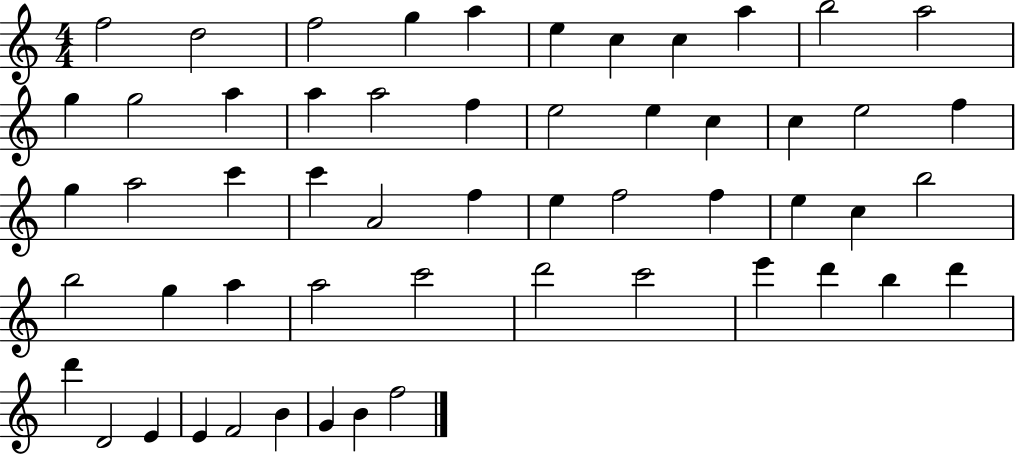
F5/h D5/h F5/h G5/q A5/q E5/q C5/q C5/q A5/q B5/h A5/h G5/q G5/h A5/q A5/q A5/h F5/q E5/h E5/q C5/q C5/q E5/h F5/q G5/q A5/h C6/q C6/q A4/h F5/q E5/q F5/h F5/q E5/q C5/q B5/h B5/h G5/q A5/q A5/h C6/h D6/h C6/h E6/q D6/q B5/q D6/q D6/q D4/h E4/q E4/q F4/h B4/q G4/q B4/q F5/h